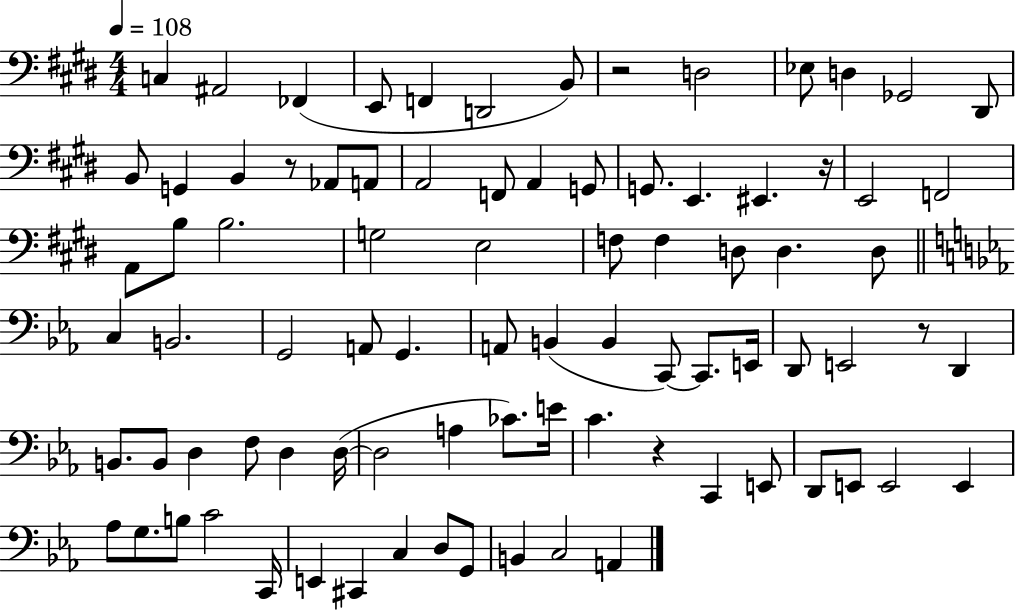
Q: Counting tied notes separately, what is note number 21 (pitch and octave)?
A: G2